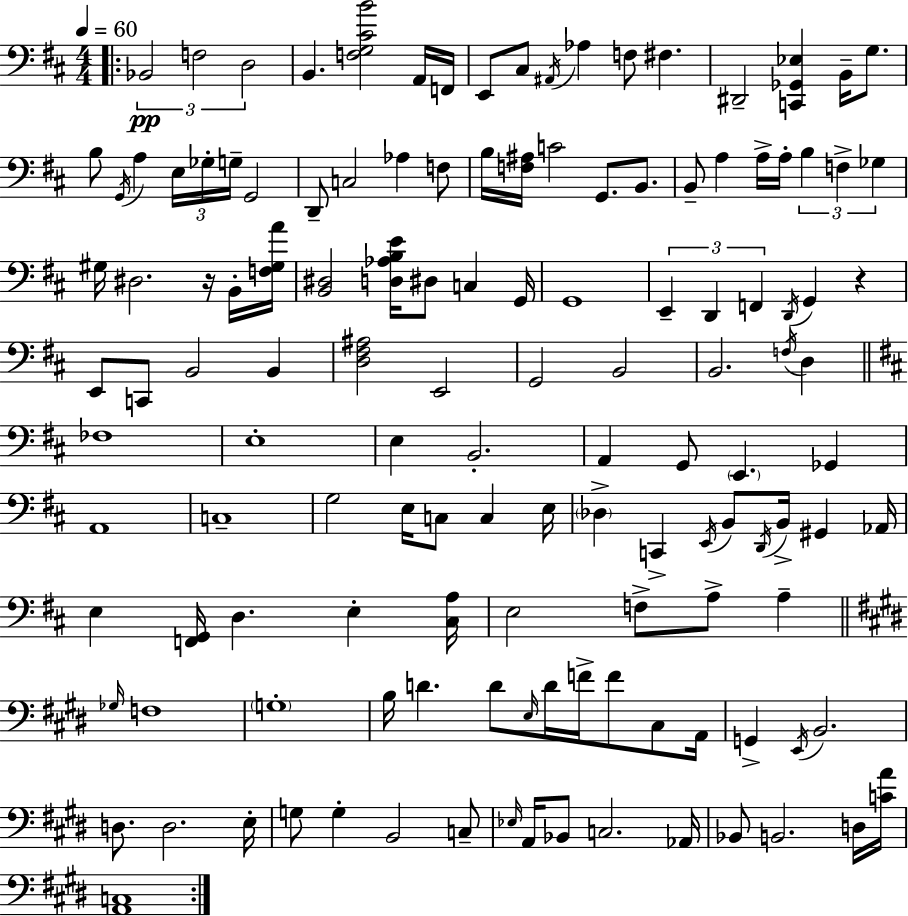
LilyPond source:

{
  \clef bass
  \numericTimeSignature
  \time 4/4
  \key d \major
  \tempo 4 = 60
  \repeat volta 2 { \bar ".|:" \tuplet 3/2 { bes,2\pp f2 d2 } | b,4. <f g cis' b'>2 a,16 f,16 | e,8 cis8 \acciaccatura { ais,16 } aes4 f8 fis4. | dis,2-- <c, ges, ees>4 b,16-- g8. | \break b8 \acciaccatura { g,16 } a4 \tuplet 3/2 { e16 ges16-. g16-- } g,2 | d,8-- c2 aes4 f8 | b16 <f ais>16 c'2 g,8. b,8. | b,8-- a4 a16-> a16-. \tuplet 3/2 { b4 f4-> ges4 } | \break gis16 dis2. r16 b,16-. <f gis a'>16 | <b, dis>2 <d aes b e'>16 dis8 c4 g,16 | g,1 | \tuplet 3/2 { e,4-- d,4 f,4 } \acciaccatura { d,16 } g,4 r4 | \break e,8 c,8 b,2 b,4 | <d fis ais>2 e,2 | g,2 b,2 | b,2. \acciaccatura { f16 } d4 | \break \bar "||" \break \key b \minor fes1 | e1-. | e4 b,2.-. | a,4 g,8 \parenthesize e,4. ges,4 | \break a,1 | c1-- | g2 e16 c8 c4 e16 | \parenthesize des4-> c,4-> \acciaccatura { e,16 } b,8 \acciaccatura { d,16 } b,16-> gis,4 aes,16 | \break e4 <f, g,>16 d4. e4-. <cis a>16 | e2 f8-> a8-> a4-- | \bar "||" \break \key e \major \grace { ges16 } f1 | \parenthesize g1-. | b16 d'4. d'8 \grace { e16 } d'16 f'16-> f'8 cis8 a,16 | g,4-> \acciaccatura { e,16 } b,2. | \break d8. d2. e16-. | g8 g4-. b,2 c8-- | \grace { ees16 } a,16 bes,8 c2. aes,16 | bes,8 b,2. d16 <c' a'>16 | \break <a, c>1 | }
}